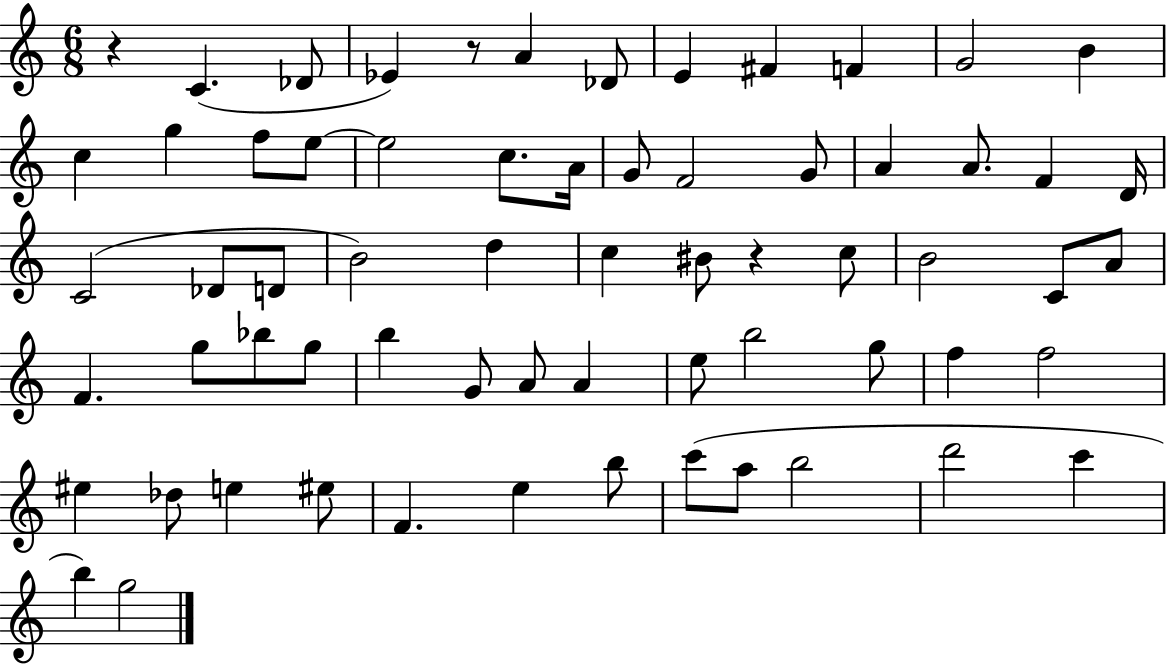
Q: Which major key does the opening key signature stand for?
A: C major